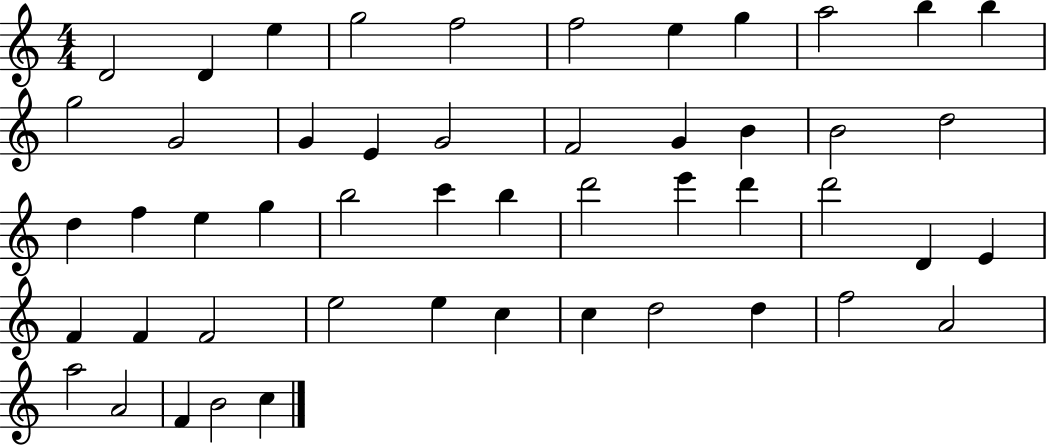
{
  \clef treble
  \numericTimeSignature
  \time 4/4
  \key c \major
  d'2 d'4 e''4 | g''2 f''2 | f''2 e''4 g''4 | a''2 b''4 b''4 | \break g''2 g'2 | g'4 e'4 g'2 | f'2 g'4 b'4 | b'2 d''2 | \break d''4 f''4 e''4 g''4 | b''2 c'''4 b''4 | d'''2 e'''4 d'''4 | d'''2 d'4 e'4 | \break f'4 f'4 f'2 | e''2 e''4 c''4 | c''4 d''2 d''4 | f''2 a'2 | \break a''2 a'2 | f'4 b'2 c''4 | \bar "|."
}